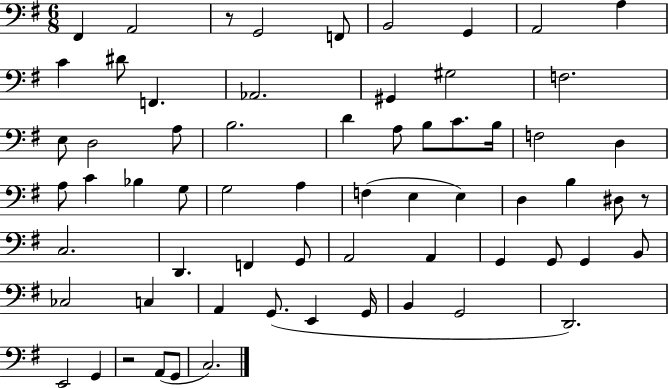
{
  \clef bass
  \numericTimeSignature
  \time 6/8
  \key g \major
  fis,4 a,2 | r8 g,2 f,8 | b,2 g,4 | a,2 a4 | \break c'4 dis'8 f,4. | aes,2. | gis,4 gis2 | f2. | \break e8 d2 a8 | b2. | d'4 a8 b8 c'8. b16 | f2 d4 | \break a8 c'4 bes4 g8 | g2 a4 | f4( e4 e4) | d4 b4 dis8 r8 | \break c2. | d,4. f,4 g,8 | a,2 a,4 | g,4 g,8 g,4 b,8 | \break ces2 c4 | a,4 g,8.( e,4 g,16 | b,4 g,2 | d,2.) | \break e,2 g,4 | r2 a,8( g,8 | c2.) | \bar "|."
}